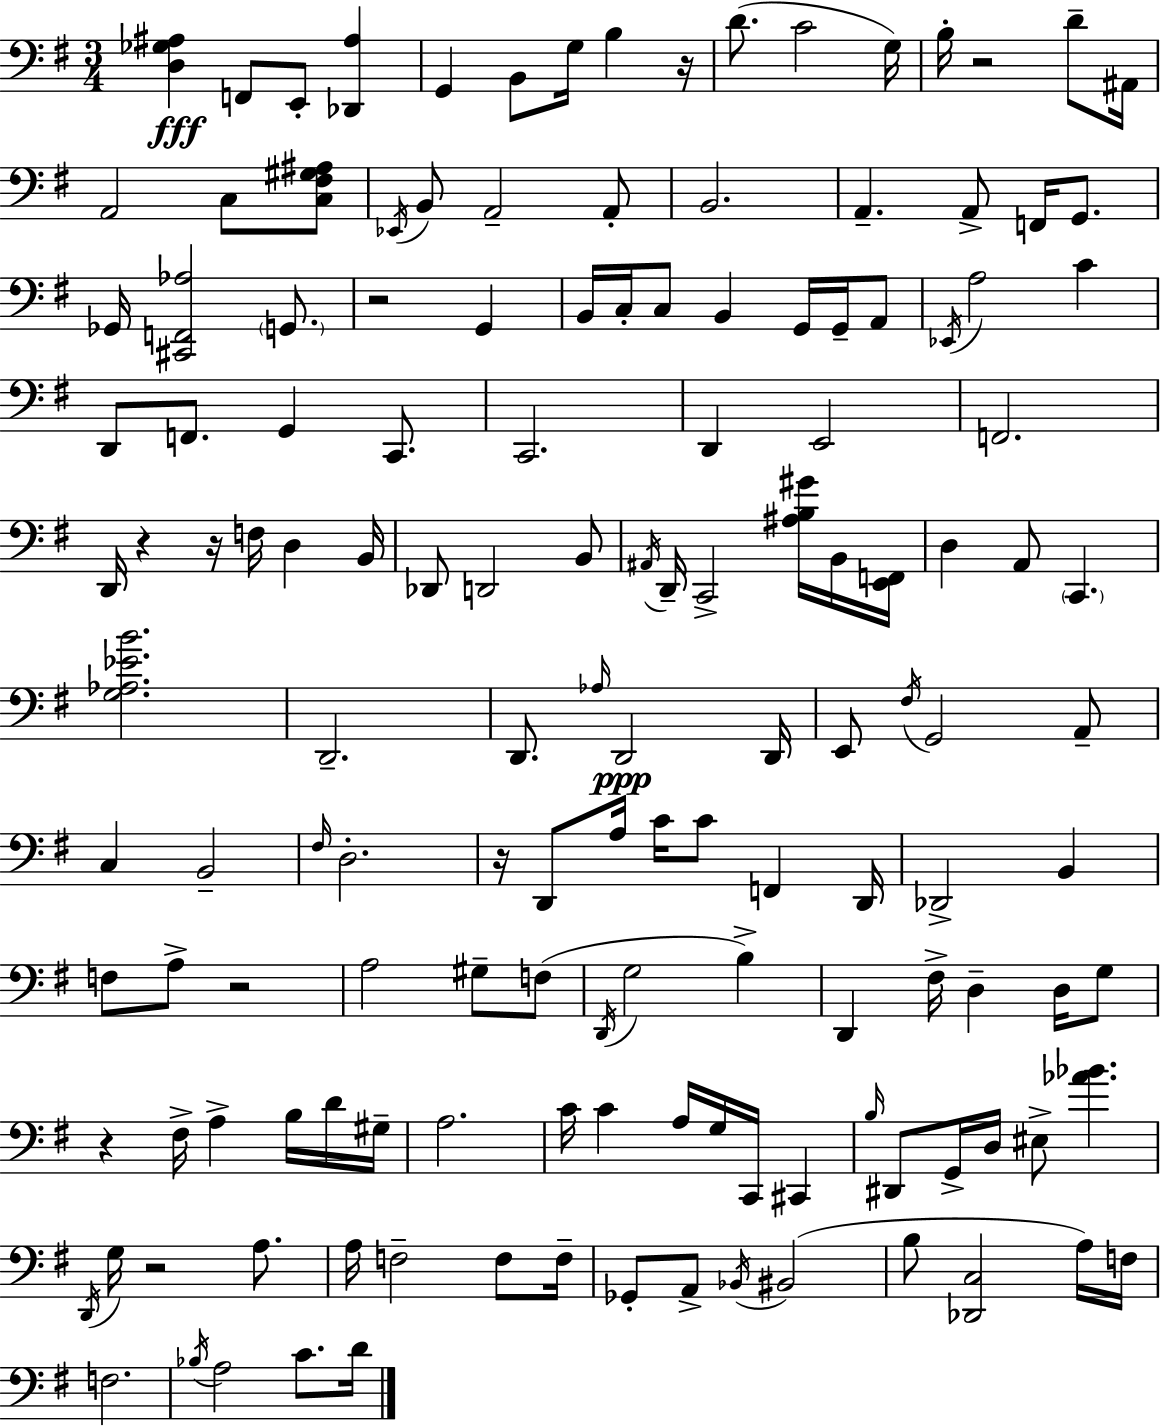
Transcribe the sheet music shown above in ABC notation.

X:1
T:
M:3/4
L:1/8
K:G clef=bass
!fff![D,_G,^A,]2 =F,, .E,, [_D,,^A,]2 | G,,2 B,, G,/2 B,2 z/2 | (D3/2 C4 G,/2) | .B,/2 z4 !tenuto!D ^A,,/2 |
A,,4 C, [C,F,^G,^A,] | {/_E,,/2} B,, !tenuto!A,,4 .A,, | B,,6 | !tenuto!A,,3 !accent!A,, =F,,/2 G,,3/2 |
_G,,/2 [^C,,=F,,_A,]4 =G,,3/2 | z4 G,,2 | B,,/2 .C,/2 C, B,,2 G,,/2 !tenuto!G,,/2 A,, | {/_E,,/2} A,4 C2 |
D,, =F,,3/2 G,,2 C,,3/2 | C,,6 | D,,2 E,,4 | =F,,6 |
D,,/2 z2 z/2 =F,/2 D,2 B,,/2 | _D,, =D,,4 B,, | {/^A,,/2} !tenuto!D,,/2 !accent!C,,4 [^A,B,^G]/2 B,,/2 [E,,=F,,]/2 | D,2 A,, C,,3 |
[G,_A,_EB]6 | !tenuto!D,,6 | D,,3/2 {_A,/2} !ppp!D,,4 D,,/2 | E,, {/F,/2} G,,4 !tenuto!A,, |
C,2 !tenuto!B,,4 | {F,/2} .D,6 | z/2 D,, A,/2 C/2 C =F,,2 D,,/2 | !accent!_D,,4 B,,2 |
=F, !accent!A, z4 | A,4 !tenuto!^G, (=F, | {/D,,/2} G,4 !accent!B,2) | D,,2 !accent!F,/2 !tenuto!D,2 D,/2 G, |
z2 !accent!F,/2 !accent!A,2 B,/2 D/2 !tenuto!^G,/2 | A,6 | C/2 C2 A,/2 G,/2 C,,/2 ^C,,2 | {B,/2} ^D,, !accent!G,,/2 =D,/2 !accent!^E, [_A_B]3 |
{/D,,/2} G,/2 z4 A,3/2 | A,/2 !tenuto!=F,4 =F, !tenuto!=F,/2 | ._G,, !accent!A,, {/_B,,/2} (^B,,4 | B, [_D,,C,]4 A,/2) =F,/2 |
=F,6 | {/_B,/2} A,4 C3/2 D/2 |]